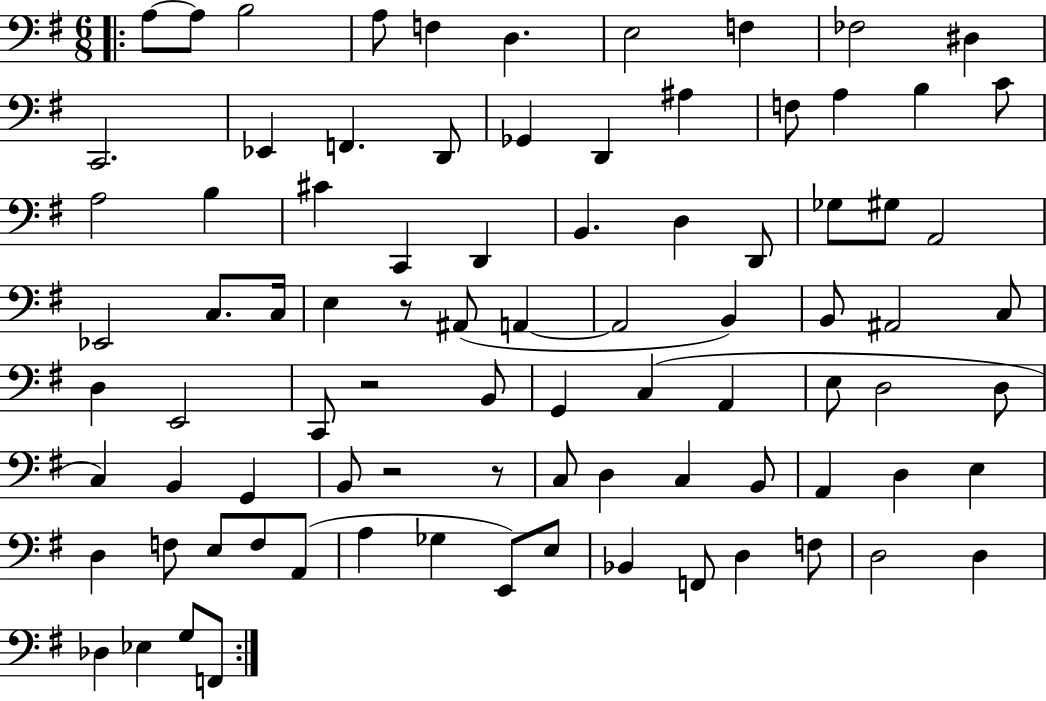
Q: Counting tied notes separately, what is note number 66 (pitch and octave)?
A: F3